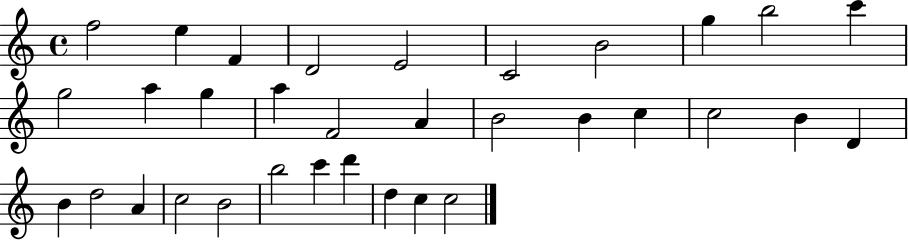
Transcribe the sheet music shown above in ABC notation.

X:1
T:
M:C
L:1/8
K:C
f4 e2 F2 | D4 E4 | C4 B4 | g2 b4 c'2 |
g4 a2 g2 | a2 F4 A2 | B4 B2 c2 | c4 B2 D2 |
B2 d4 A2 | c4 B4 | b4 c'2 d'2 | d2 c2 c4 |]